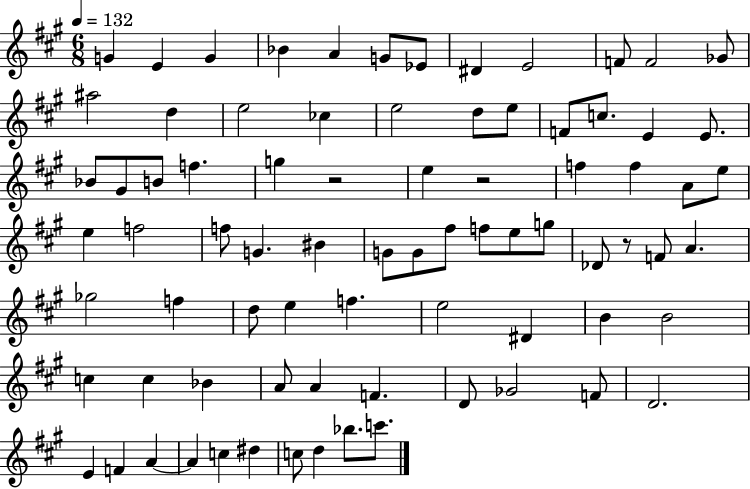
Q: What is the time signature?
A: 6/8